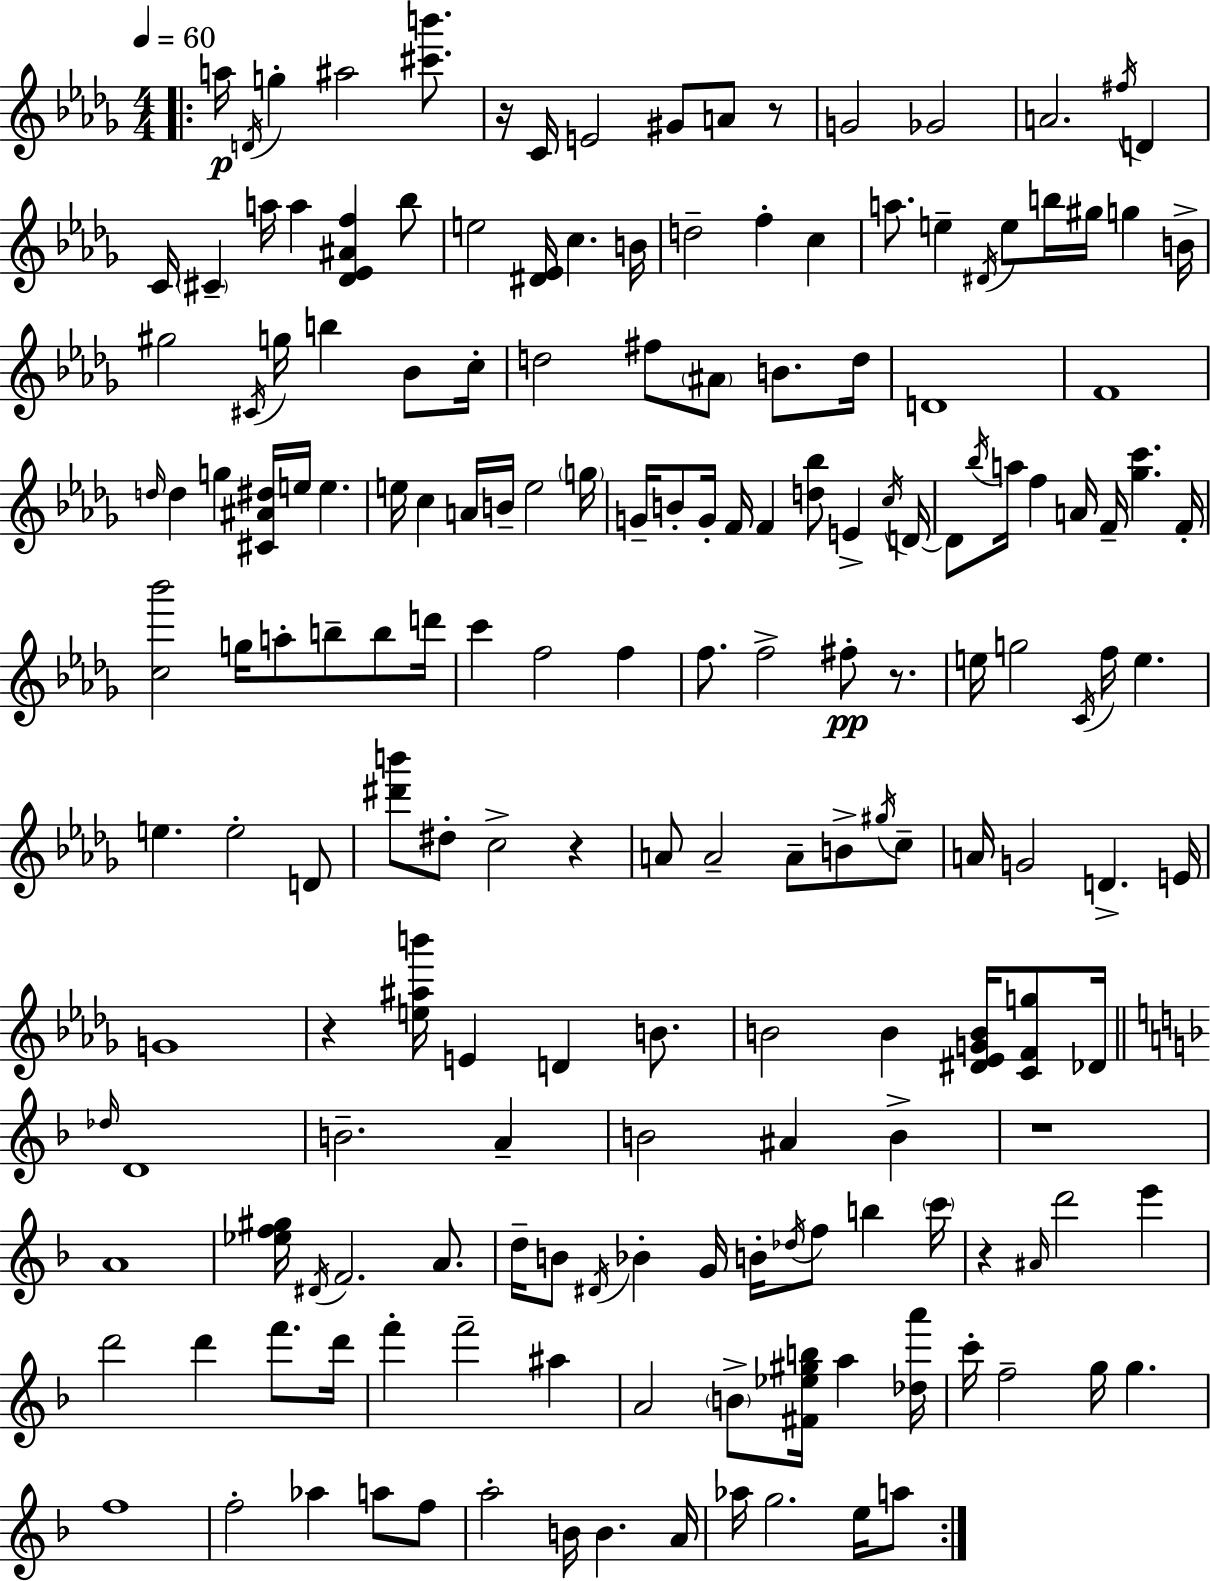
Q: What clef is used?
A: treble